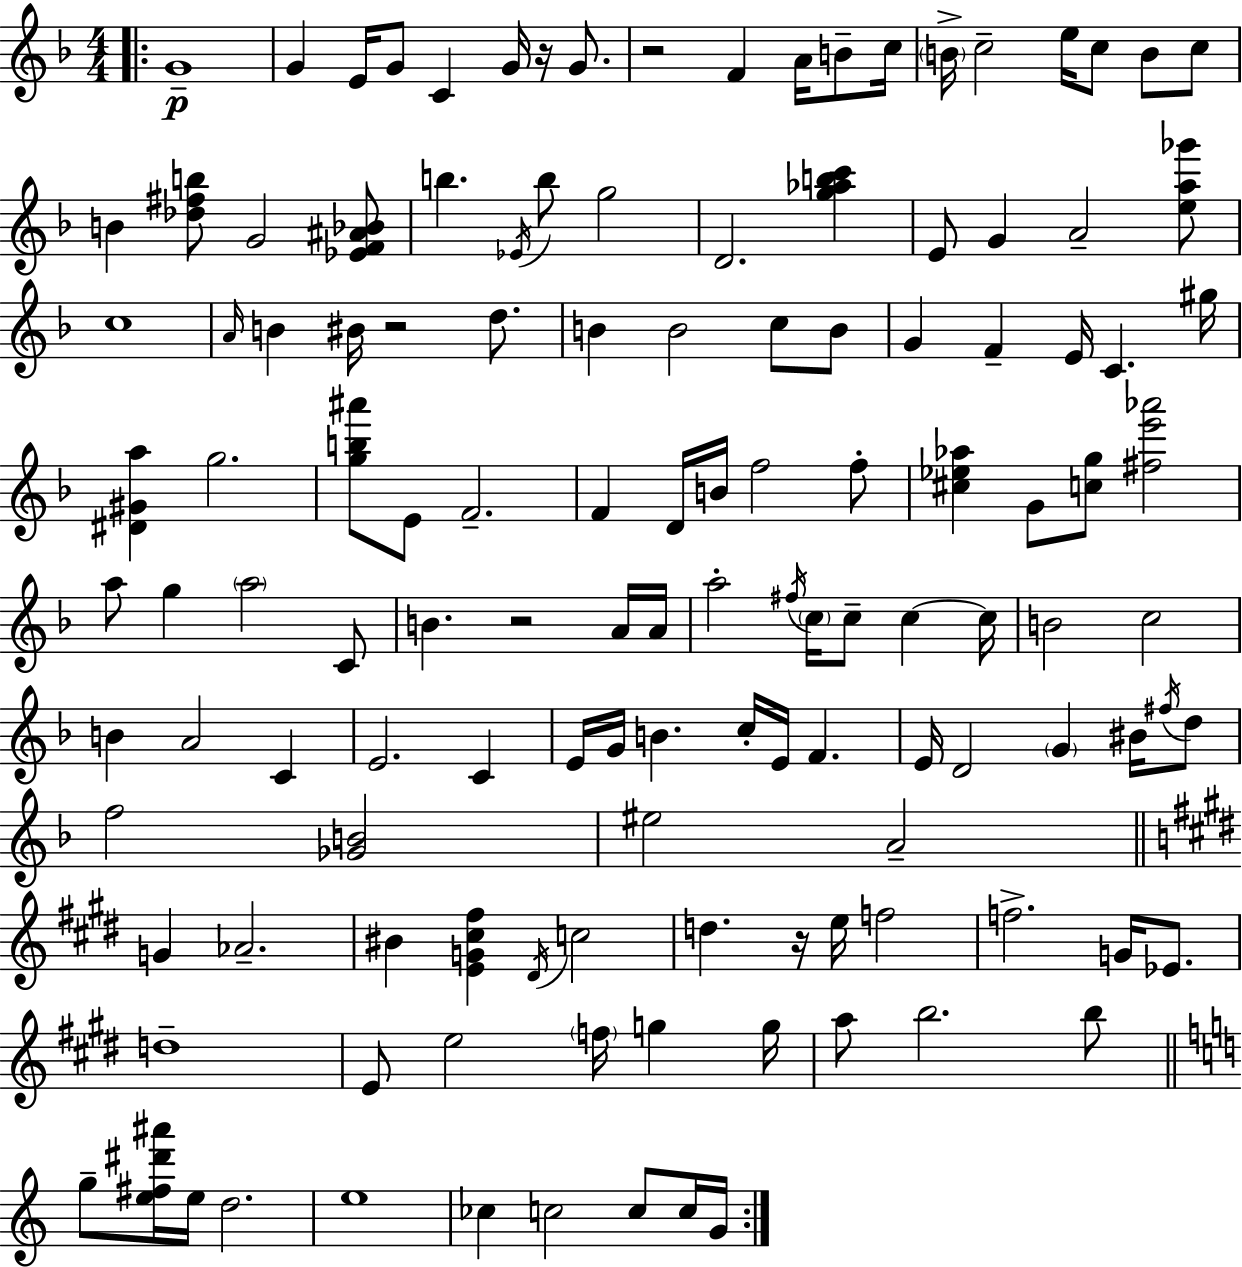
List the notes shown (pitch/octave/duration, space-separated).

G4/w G4/q E4/s G4/e C4/q G4/s R/s G4/e. R/h F4/q A4/s B4/e C5/s B4/s C5/h E5/s C5/e B4/e C5/e B4/q [Db5,F#5,B5]/e G4/h [Eb4,F4,A#4,Bb4]/e B5/q. {Eb4/s} B5/e G5/h D4/h. [G5,Ab5,B5,C6]/q E4/e G4/q A4/h [E5,A5,Gb6]/e C5/w {A4/s} B4/q B#4/s R/h D5/e. B4/q B4/h C5/e B4/e G4/q F4/q E4/s C4/q. G#5/s [D#4,G#4,A5]/q G5/h. [G5,B5,A#6]/e E4/e F4/h. F4/q D4/s B4/s F5/h F5/e [C#5,Eb5,Ab5]/q G4/e [C5,G5]/e [F#5,E6,Ab6]/h A5/e G5/q A5/h C4/e B4/q. R/h A4/s A4/s A5/h {F#5/s} C5/s C5/e C5/q C5/s B4/h C5/h B4/q A4/h C4/q E4/h. C4/q E4/s G4/s B4/q. C5/s E4/s F4/q. E4/s D4/h G4/q B#4/s {F#5/s} D5/e F5/h [Gb4,B4]/h E#5/h A4/h G4/q Ab4/h. B#4/q [E4,G4,C#5,F#5]/q {D#4/s} C5/h D5/q. R/s E5/s F5/h F5/h. G4/s Eb4/e. D5/w E4/e E5/h F5/s G5/q G5/s A5/e B5/h. B5/e G5/e [E5,F#5,D#6,A#6]/s E5/s D5/h. E5/w Cb5/q C5/h C5/e C5/s G4/s